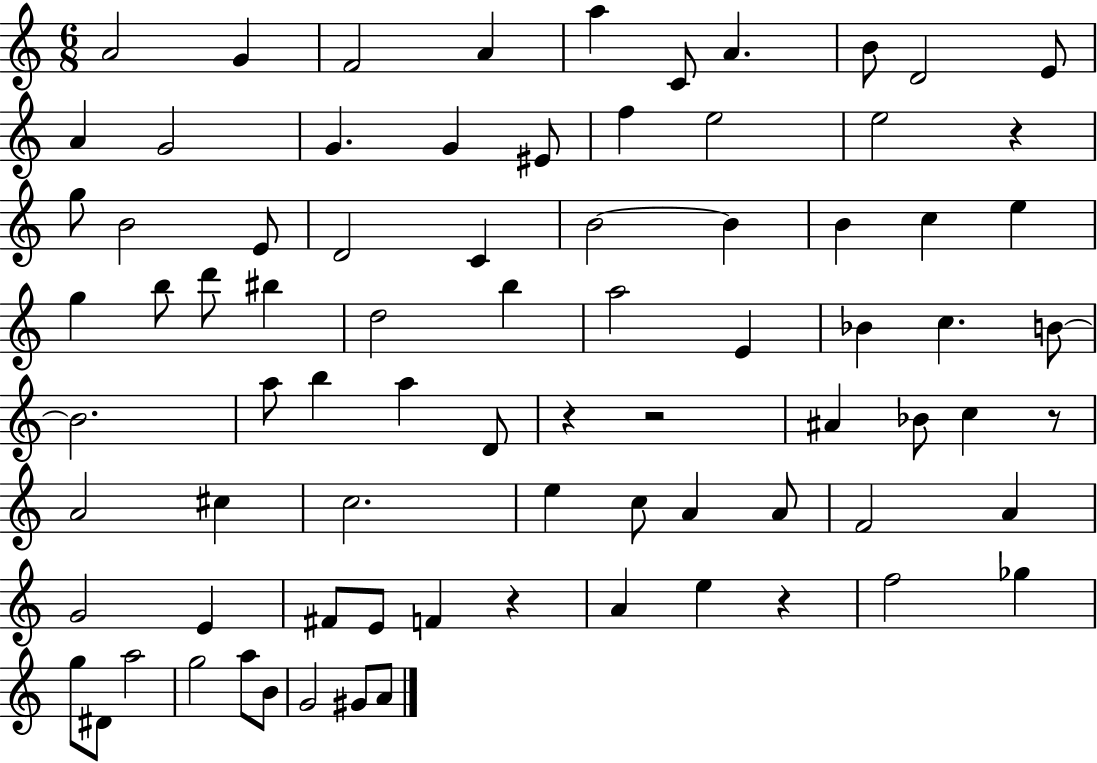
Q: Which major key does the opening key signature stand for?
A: C major